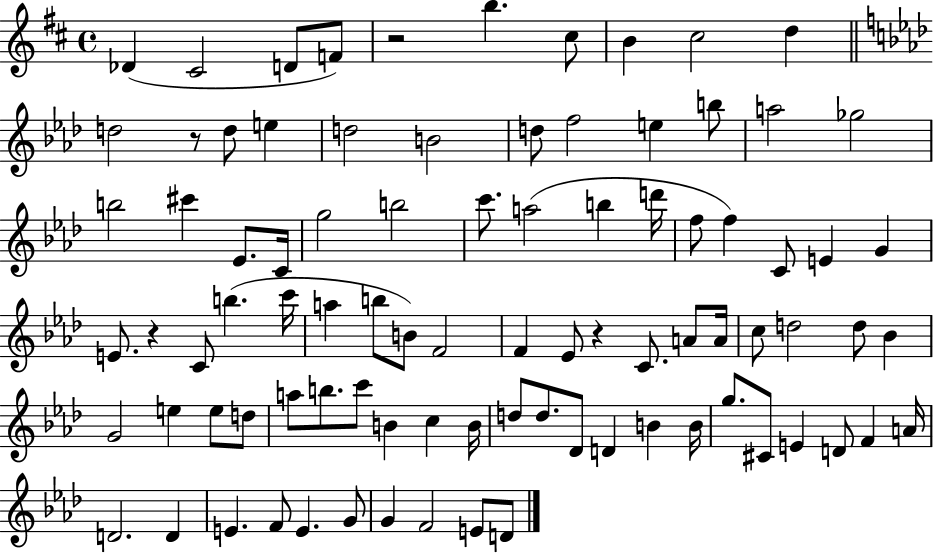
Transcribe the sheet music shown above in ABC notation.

X:1
T:
M:C
L:1/8
K:D
(_D2 C4 =D =F) | z4 b3 c | B2 c4 d2 ||
K:Fm
=d4 z =d =e2 | =d4 =B4 | =d f4 =e2 =b | =a4 _g4 |
=b4 ^c'2 E3/2 =C/2 | g4 =b4 | c'3/2 (=a4 =b2 =d'/2 | f f2) C =E2 G2 |
=E3/2 z2 C (=b3 c'/2 | =a2 =b =B) F4 | F2 E z2 C3/2 =A =A/2 | c =d4 =d B2 |
G4 =e2 =e =d | =a =b3/2 c' =B2 c2 =B/2 | =d =d3/2 _D =D2 =B2 =B/2 | g3/2 ^C =E2 =D F2 =A/2 |
=D6 =D2 | =E3 F =E3 G | G2 F4 =E =D |]